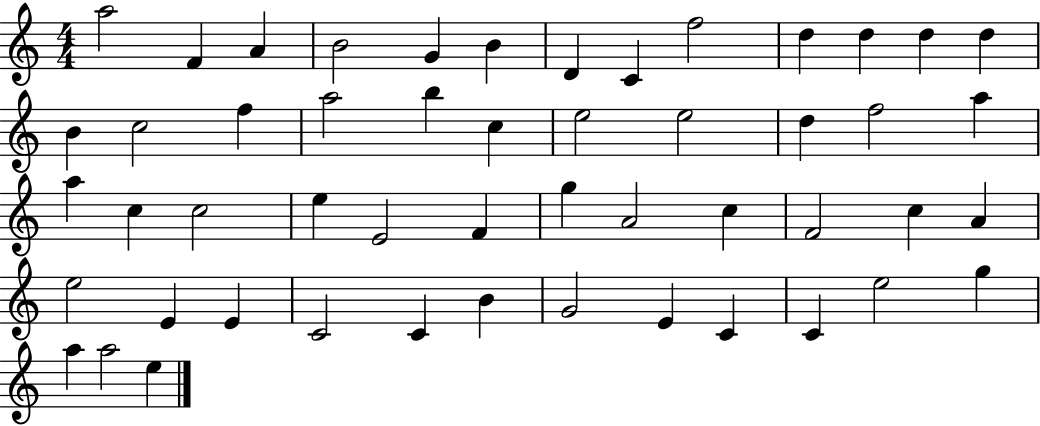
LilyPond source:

{
  \clef treble
  \numericTimeSignature
  \time 4/4
  \key c \major
  a''2 f'4 a'4 | b'2 g'4 b'4 | d'4 c'4 f''2 | d''4 d''4 d''4 d''4 | \break b'4 c''2 f''4 | a''2 b''4 c''4 | e''2 e''2 | d''4 f''2 a''4 | \break a''4 c''4 c''2 | e''4 e'2 f'4 | g''4 a'2 c''4 | f'2 c''4 a'4 | \break e''2 e'4 e'4 | c'2 c'4 b'4 | g'2 e'4 c'4 | c'4 e''2 g''4 | \break a''4 a''2 e''4 | \bar "|."
}